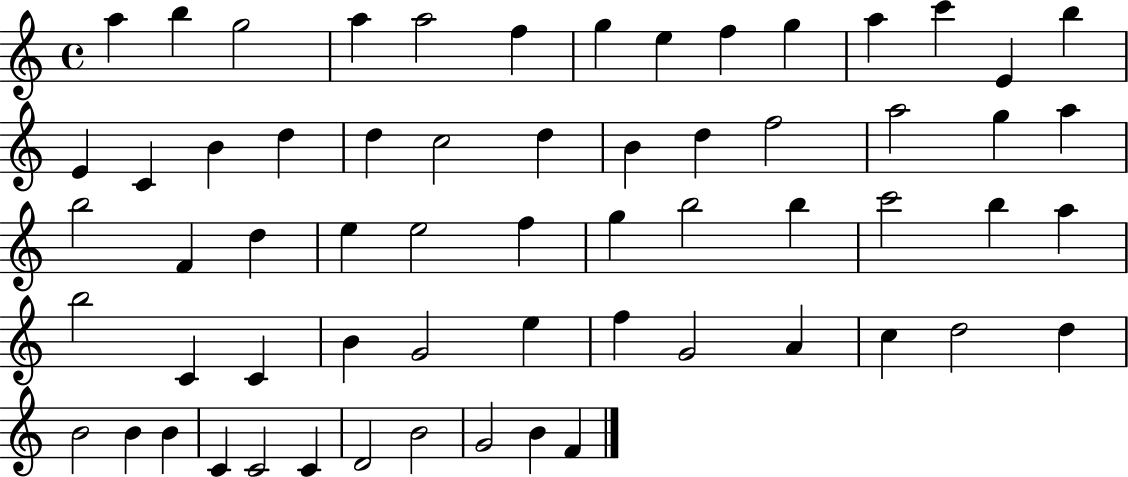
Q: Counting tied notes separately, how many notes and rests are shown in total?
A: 62